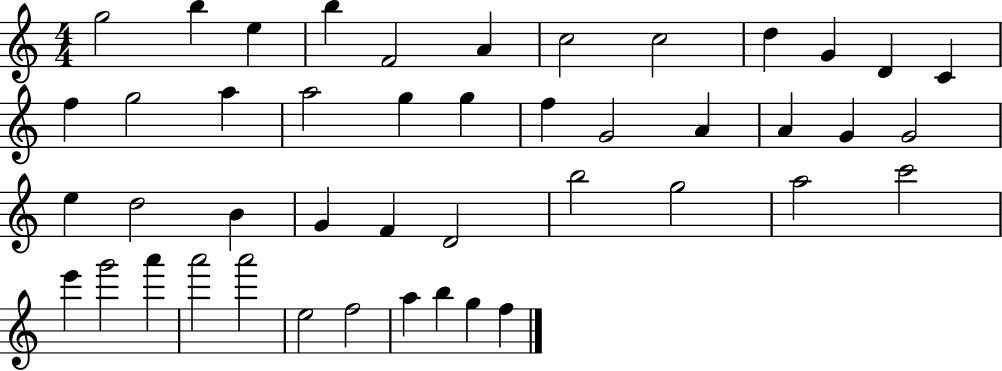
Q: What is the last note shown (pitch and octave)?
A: F5